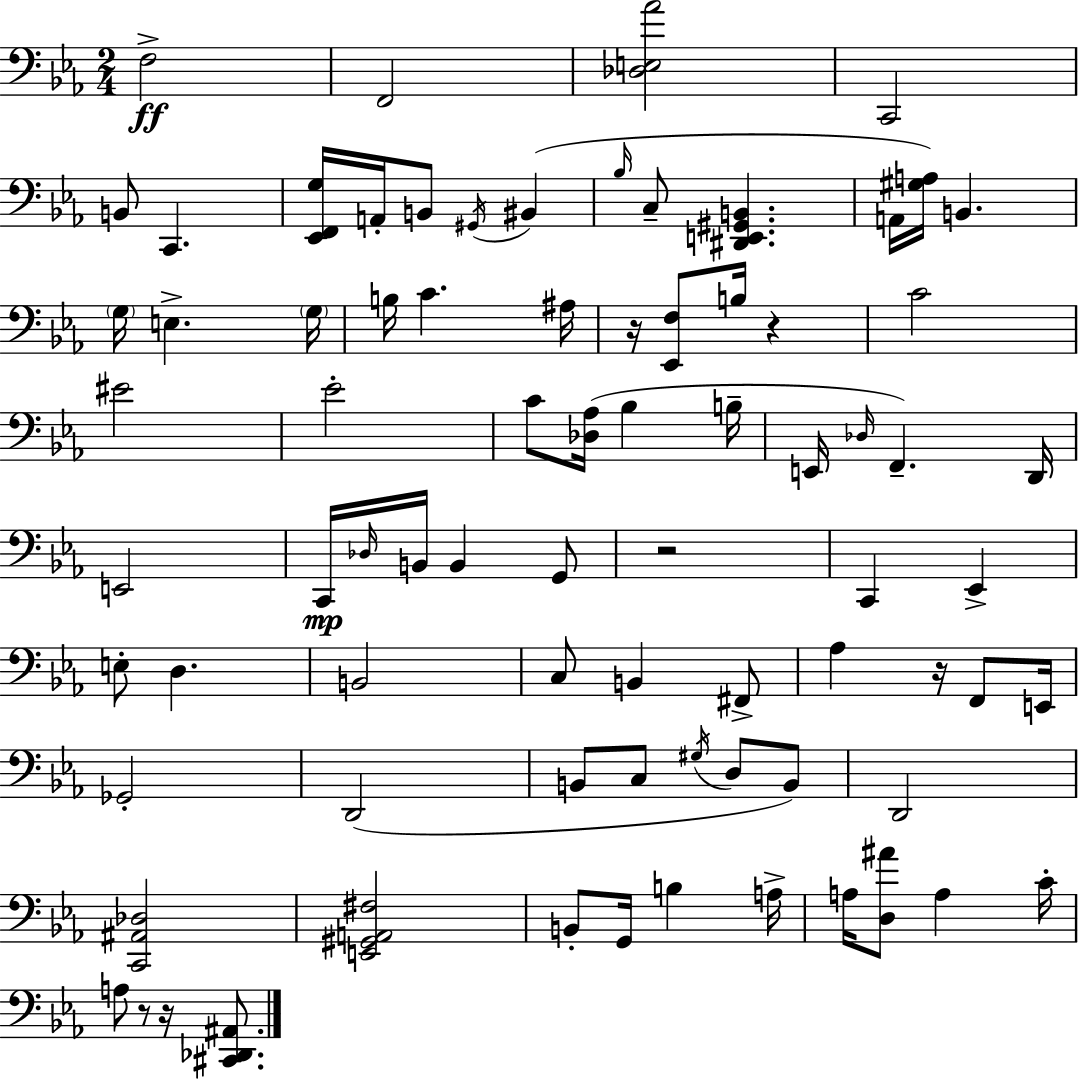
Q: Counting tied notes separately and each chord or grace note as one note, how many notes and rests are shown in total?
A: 79